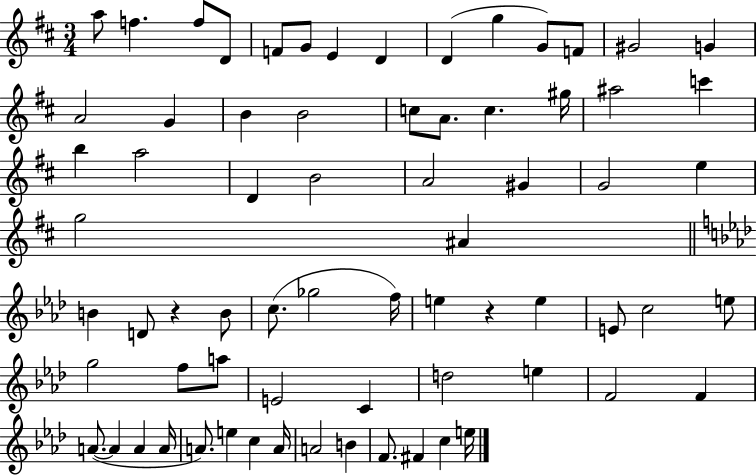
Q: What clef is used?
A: treble